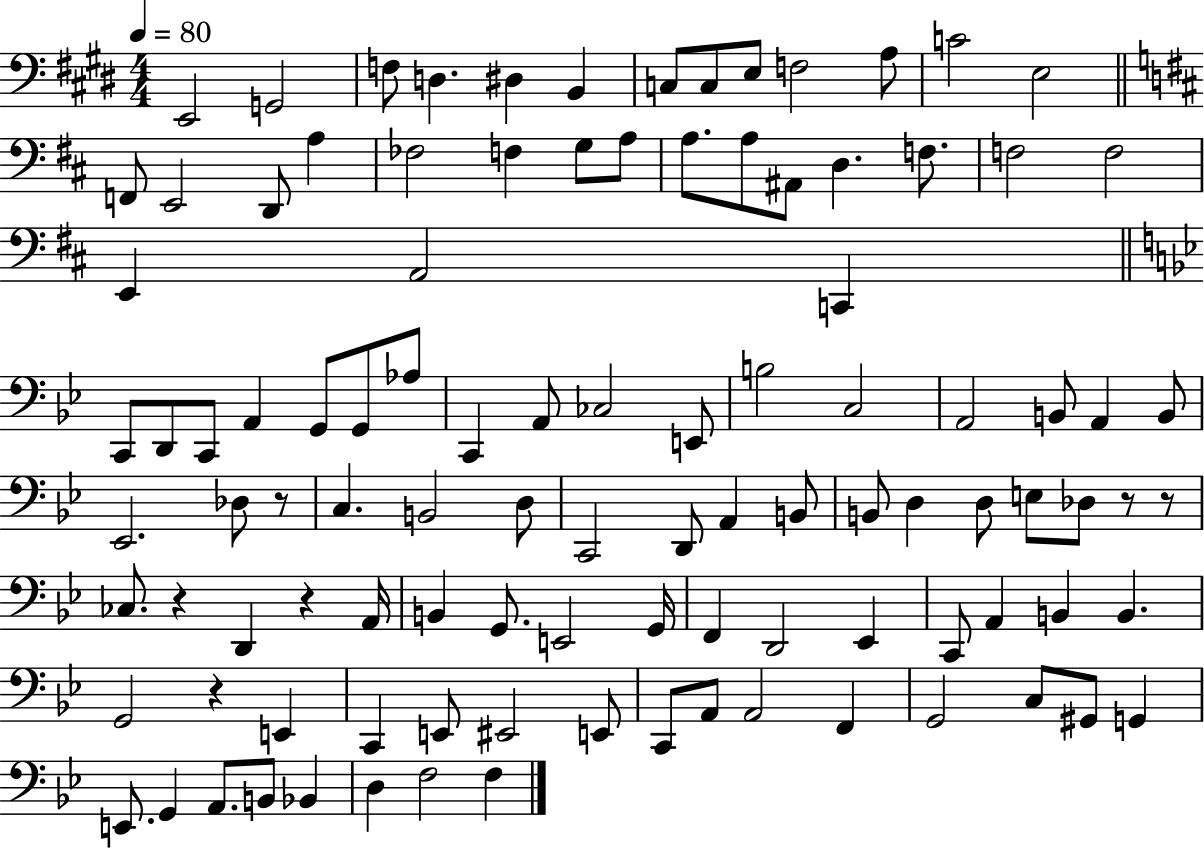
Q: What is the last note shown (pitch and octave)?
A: F3